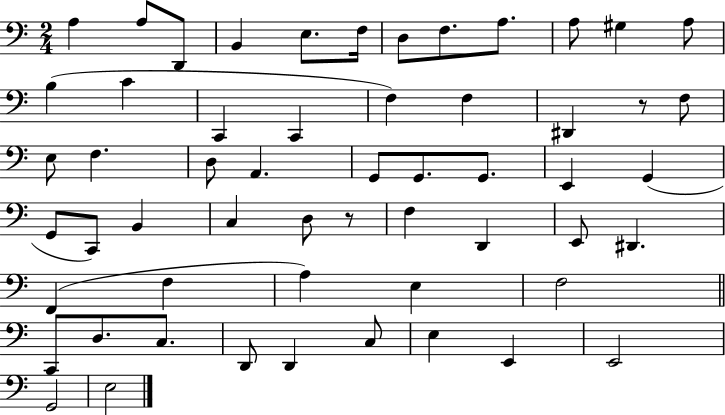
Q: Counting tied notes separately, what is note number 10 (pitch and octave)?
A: A3